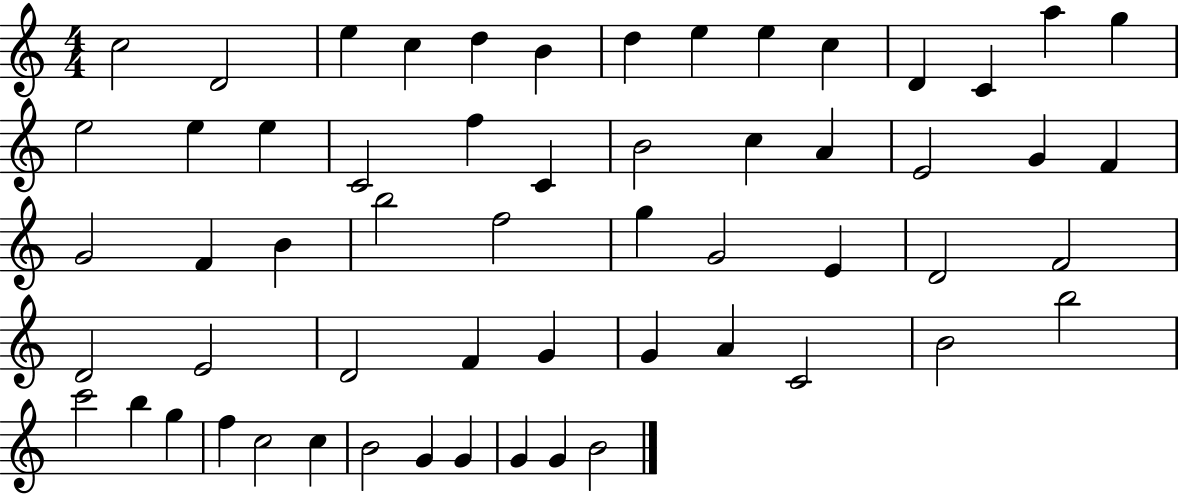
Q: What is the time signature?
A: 4/4